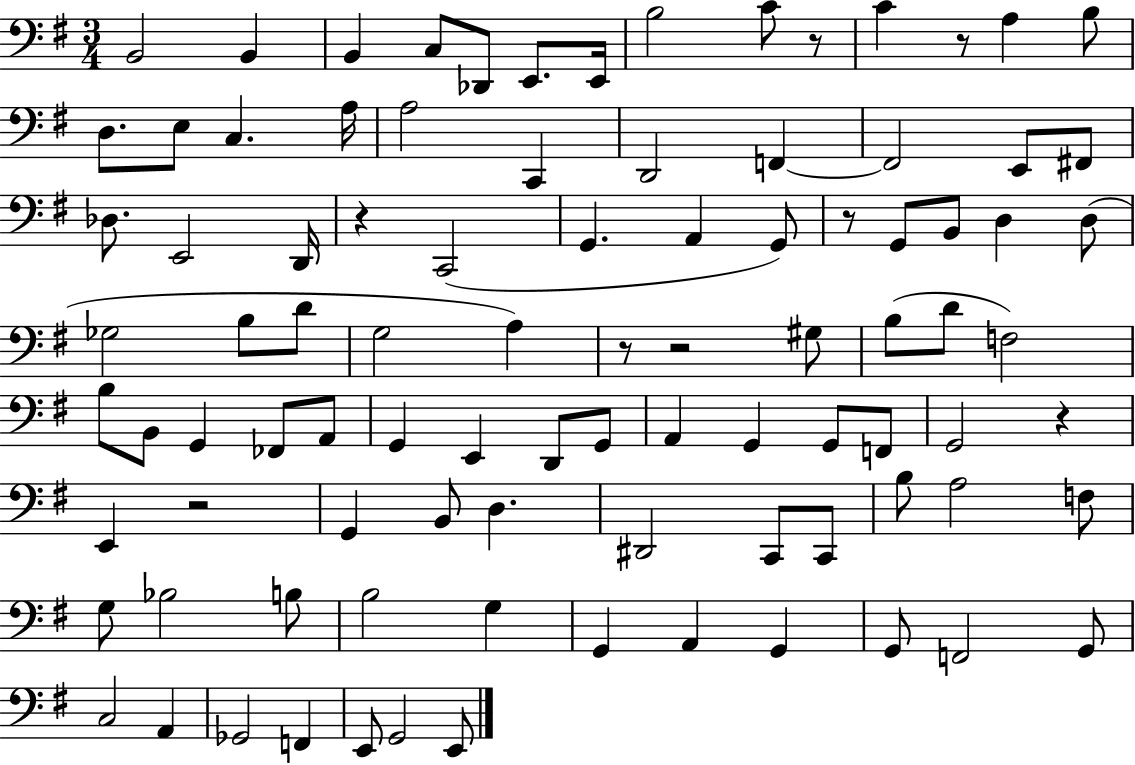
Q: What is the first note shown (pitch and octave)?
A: B2